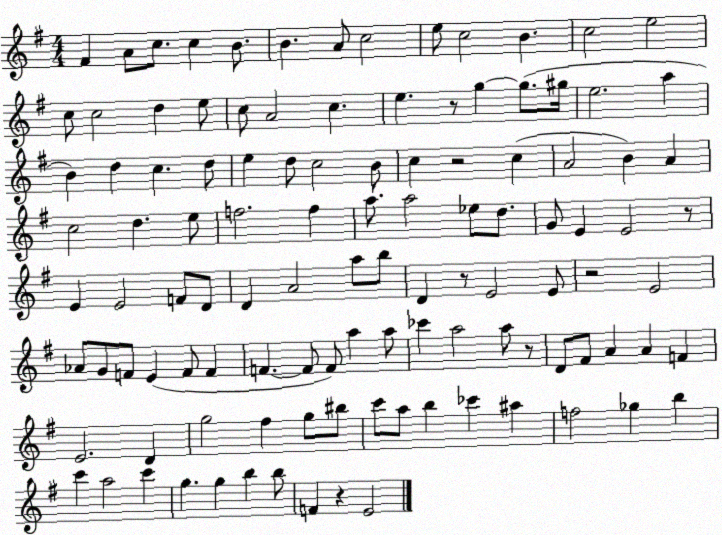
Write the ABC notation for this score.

X:1
T:
M:4/4
L:1/8
K:G
F2 A c3/2 c2 B3/2 | B3 A c4 | e c4 B3 | c4 e4 |
c c4 d2 e | c A4 c3 | e3 z g2- (g3/2 ^g/2 | e6 a2 |
B2) d2 c3 d | e2 d c4 B | c2 z4 (c2 | A4 B2) A2 |
c4 d3 e | =f6 =f2 | a3/2 a4 _e d3/2 | G E2 E4 z |
E2 E4 =F D | D2 A4 a b | D2 z E4 E | z4 E4 |
_A G =F (E2 =F =F2 | =F3- =F =F) a2 a | _c'2 a4 a z | D F A2 A2 =F2 |
E6 D2 | g4 f2 g ^b | c' a b2 _c'2 ^a2 | =f4 _g2 b2 |
c'2 a4 c'2 | g3 g2 b2 b | =F2 z2 E4 |]